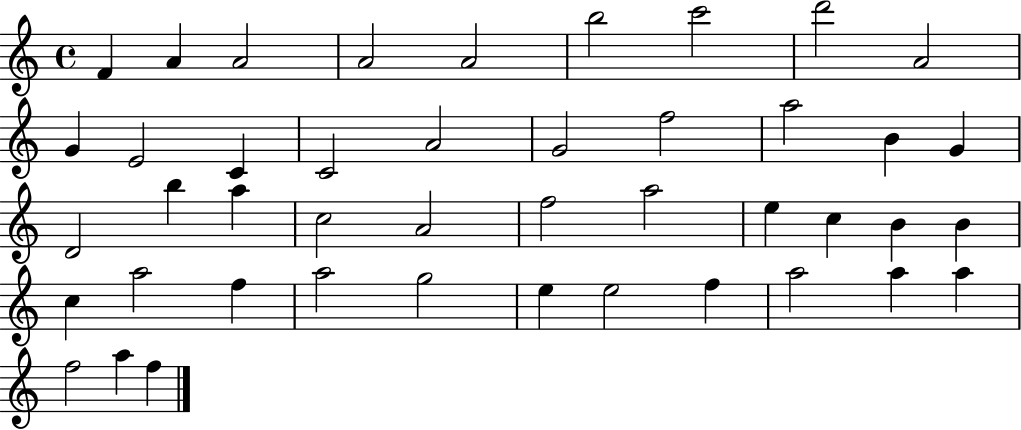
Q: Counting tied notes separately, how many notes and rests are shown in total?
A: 44